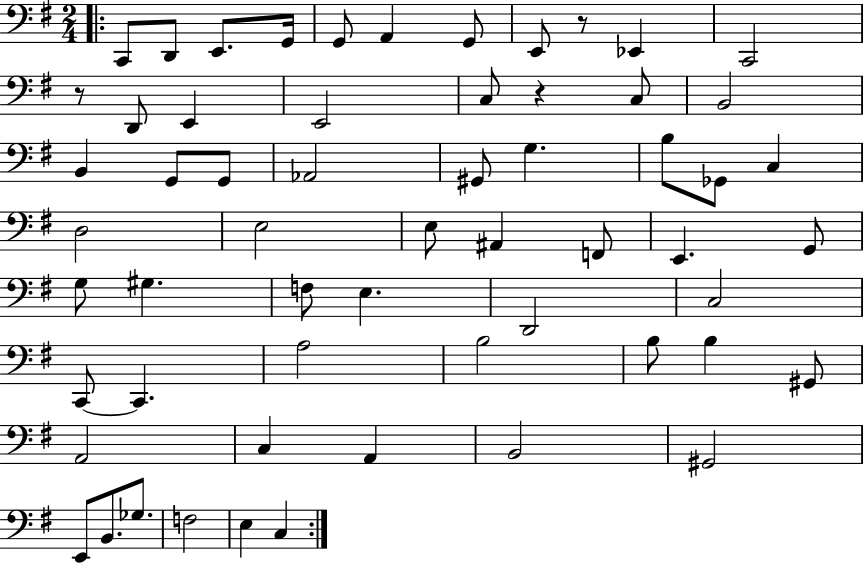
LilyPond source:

{
  \clef bass
  \numericTimeSignature
  \time 2/4
  \key g \major
  \repeat volta 2 { \bar ".|:" c,8 d,8 e,8. g,16 | g,8 a,4 g,8 | e,8 r8 ees,4 | c,2 | \break r8 d,8 e,4 | e,2 | c8 r4 c8 | b,2 | \break b,4 g,8 g,8 | aes,2 | gis,8 g4. | b8 ges,8 c4 | \break d2 | e2 | e8 ais,4 f,8 | e,4. g,8 | \break g8 gis4. | f8 e4. | d,2 | c2 | \break c,8~ c,4. | a2 | b2 | b8 b4 gis,8 | \break a,2 | c4 a,4 | b,2 | gis,2 | \break e,8 b,8. ges8. | f2 | e4 c4 | }
}